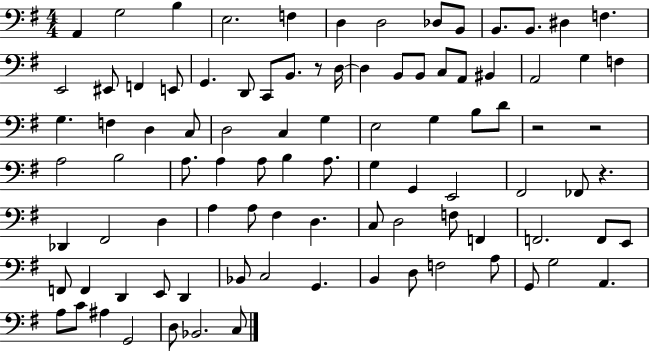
X:1
T:
M:4/4
L:1/8
K:G clef=bass
A,,2 G,4 B,2 | E,6 =F,2 | D,2 D,4 _D, B,, | B,,3/2 B,,3/2 ^D,2 =F,3 |
E,,4 ^E,, =F,,2 =E,, | G,,3 D,, C,, B,,3/2 z D,/2- | D,2 B,, B,, C, A,, ^B,,2 | A,,4 G,2 =F,2 |
G,3 =F,2 D,2 C, | D,4 C,2 G,2 | E,4 G,2 B, D | z4 z4 |
A,4 B,4 | A,3/2 A,2 A, B,2 A,3/2 | G,2 G,,2 E,,4 | F,,4 _F,, z3 |
_D,,2 F,,4 =D,2 | A,2 A, F,2 D,3 | C, D,4 =F, =F,,2 | =F,,6 =F,, E,, |
=F,, =F,,2 D,,2 E,, D,,2 | _B,, C,4 G,,3 | B,,2 D, =F,4 A, | G,, G,4 A,,3 |
A, C ^A,2 G,,4 | D, _B,,6 C, |]